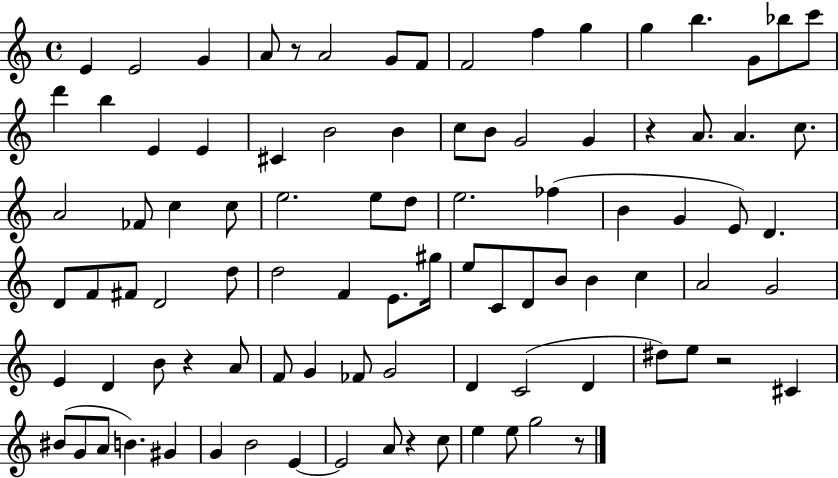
X:1
T:
M:C
L:1/8
K:C
E2 E4 G2 | A z A4 G F | F4 f2 g2 | g2 b3 G _b c' |
d'2 b2 E2 E2 | ^C2 B4 B2 | c B G4 G2 | z2 A3/2 A3 c3/2 |
A4 _F c2 c | e6 e d | e6 (_f2 | B2 G2 E) D3 |
D F ^F D4 d | d4 F2 E3/2 ^g/2 | e C D B B2 c2 | A4 G4 |
E2 D2 B z2 A | F G2 _F G4 | D2 (C4 D2 | ^d) e z4 ^C2 |
(^B G A =B3) ^G2 | G2 B4 E2- | E4 A z2 c | e2 e g4 z |]